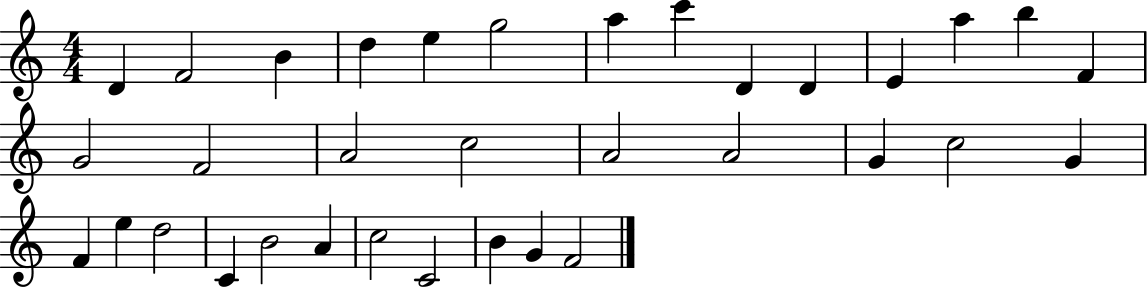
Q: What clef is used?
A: treble